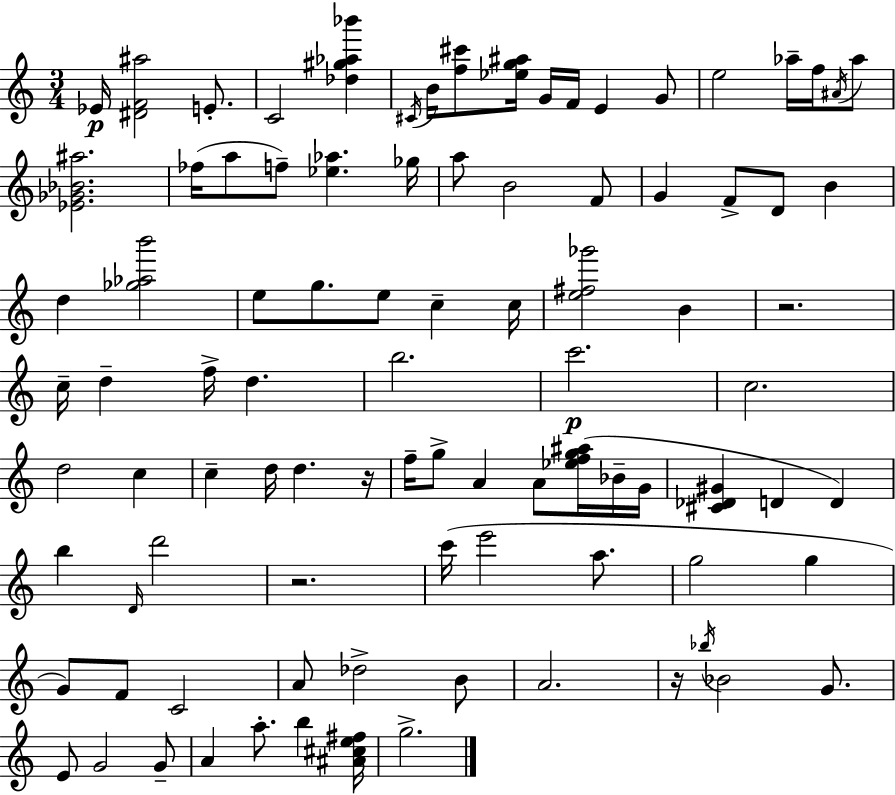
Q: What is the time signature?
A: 3/4